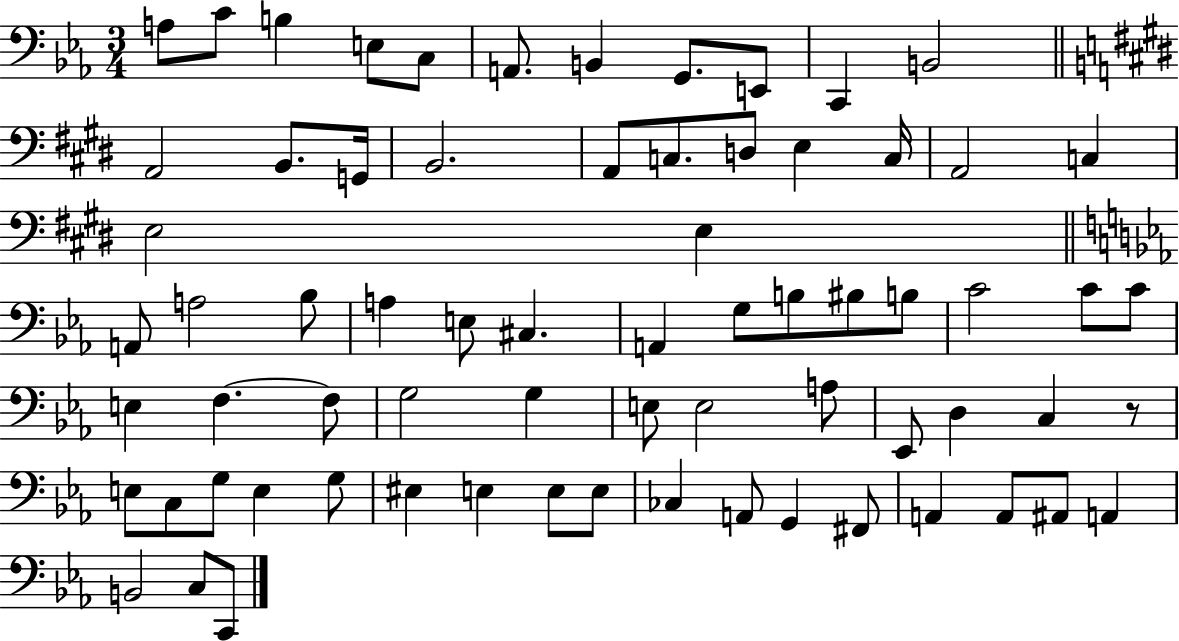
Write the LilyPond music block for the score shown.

{
  \clef bass
  \numericTimeSignature
  \time 3/4
  \key ees \major
  a8 c'8 b4 e8 c8 | a,8. b,4 g,8. e,8 | c,4 b,2 | \bar "||" \break \key e \major a,2 b,8. g,16 | b,2. | a,8 c8. d8 e4 c16 | a,2 c4 | \break e2 e4 | \bar "||" \break \key ees \major a,8 a2 bes8 | a4 e8 cis4. | a,4 g8 b8 bis8 b8 | c'2 c'8 c'8 | \break e4 f4.~ f8 | g2 g4 | e8 e2 a8 | ees,8 d4 c4 r8 | \break e8 c8 g8 e4 g8 | eis4 e4 e8 e8 | ces4 a,8 g,4 fis,8 | a,4 a,8 ais,8 a,4 | \break b,2 c8 c,8 | \bar "|."
}